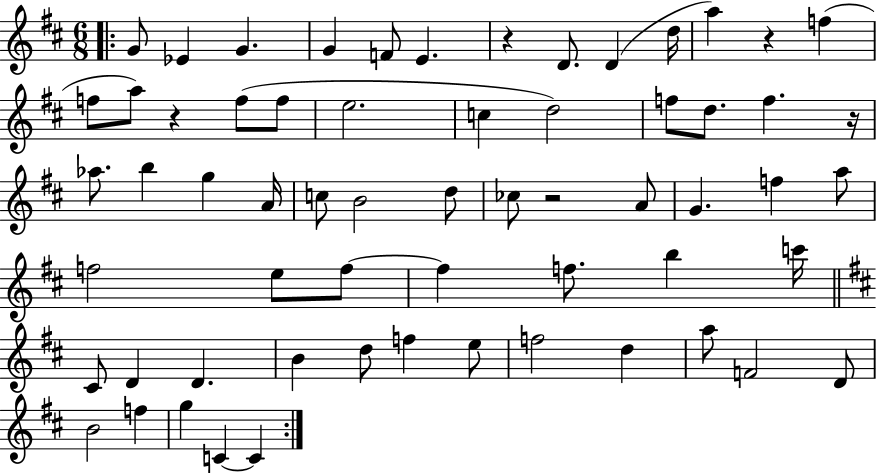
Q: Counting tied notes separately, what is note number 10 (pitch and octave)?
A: A5